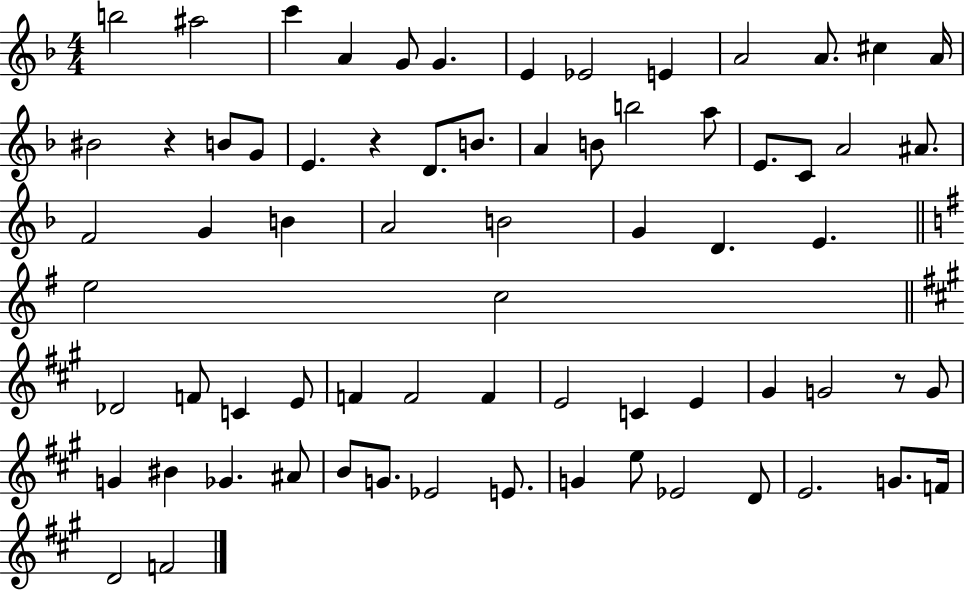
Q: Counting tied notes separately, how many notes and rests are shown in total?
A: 70